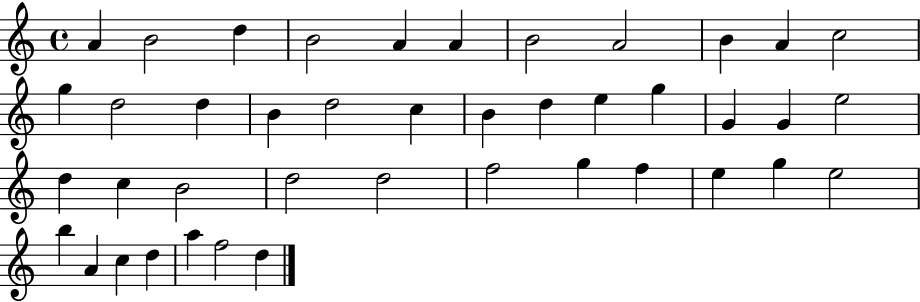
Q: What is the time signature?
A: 4/4